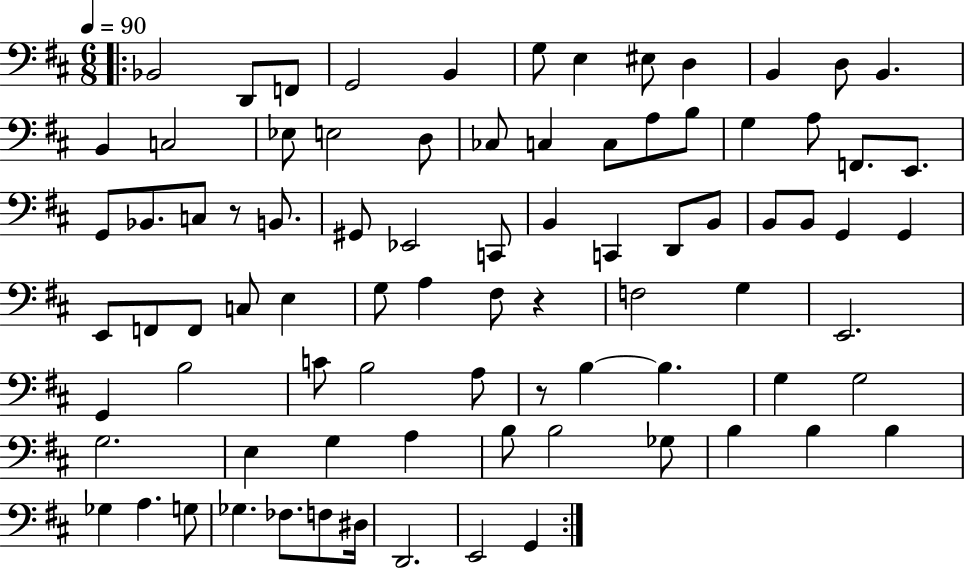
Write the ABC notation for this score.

X:1
T:
M:6/8
L:1/8
Q:1/4=90
K:D clef=bass
|: _B,,4 D,, =F,, | G,,4 B,,2 | G, E,2 ^E, D,2 | B,,2 D, B,,3 |
B,,2 =C,4 | _E, =E,4 D, | _C, =C,2 =C, A, B, | G,2 A, =F,,3/2 E,,3/2 |
G,, _B,,3/2 =C, z =B,,3/2 | ^G,, _E,,4 =C,, | B,,2 =C,,2 D,, B,, | B,, B,, G,,2 G,,2 |
E,, =F,, =F,, =C, E,2 | G, A,2 F, z2 | =F,4 G,2 | E,,6 |
G,,2 B,4 | =C B,4 A, | z B,2- B,3 | G,2 G,4 |
G,6 | E,2 G,2 A,2 | B, B,4 _G, | B,2 B,2 B,2 |
_G,2 A,3 =G, | _G,3 _F,3/2 =F, ^D,/2 | D,,6 | E,,4 G,,2 :|